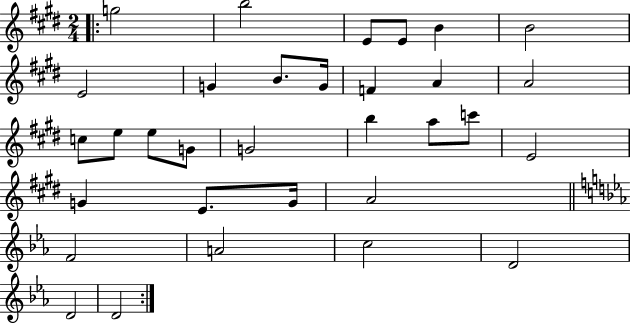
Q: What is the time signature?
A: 2/4